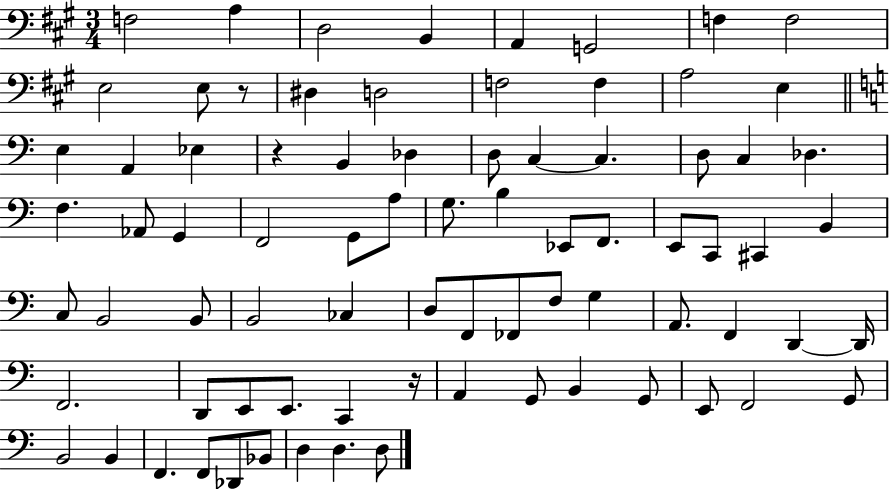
{
  \clef bass
  \numericTimeSignature
  \time 3/4
  \key a \major
  f2 a4 | d2 b,4 | a,4 g,2 | f4 f2 | \break e2 e8 r8 | dis4 d2 | f2 f4 | a2 e4 | \break \bar "||" \break \key c \major e4 a,4 ees4 | r4 b,4 des4 | d8 c4~ c4. | d8 c4 des4. | \break f4. aes,8 g,4 | f,2 g,8 a8 | g8. b4 ees,8 f,8. | e,8 c,8 cis,4 b,4 | \break c8 b,2 b,8 | b,2 ces4 | d8 f,8 fes,8 f8 g4 | a,8. f,4 d,4~ d,16 | \break f,2. | d,8 e,8 e,8. c,4 r16 | a,4 g,8 b,4 g,8 | e,8 f,2 g,8 | \break b,2 b,4 | f,4. f,8 des,8 bes,8 | d4 d4. d8 | \bar "|."
}